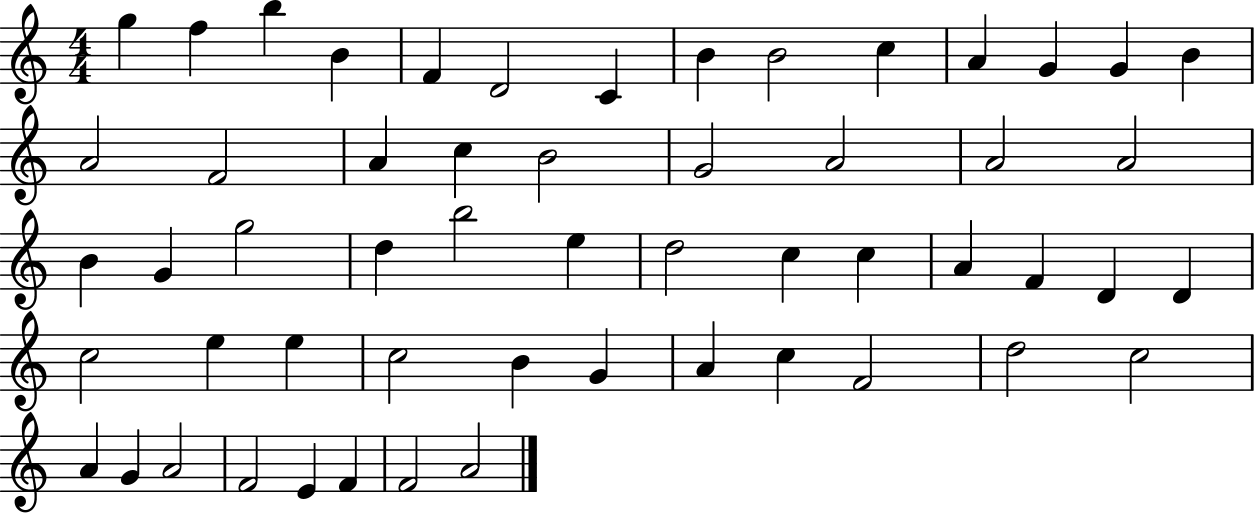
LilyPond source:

{
  \clef treble
  \numericTimeSignature
  \time 4/4
  \key c \major
  g''4 f''4 b''4 b'4 | f'4 d'2 c'4 | b'4 b'2 c''4 | a'4 g'4 g'4 b'4 | \break a'2 f'2 | a'4 c''4 b'2 | g'2 a'2 | a'2 a'2 | \break b'4 g'4 g''2 | d''4 b''2 e''4 | d''2 c''4 c''4 | a'4 f'4 d'4 d'4 | \break c''2 e''4 e''4 | c''2 b'4 g'4 | a'4 c''4 f'2 | d''2 c''2 | \break a'4 g'4 a'2 | f'2 e'4 f'4 | f'2 a'2 | \bar "|."
}